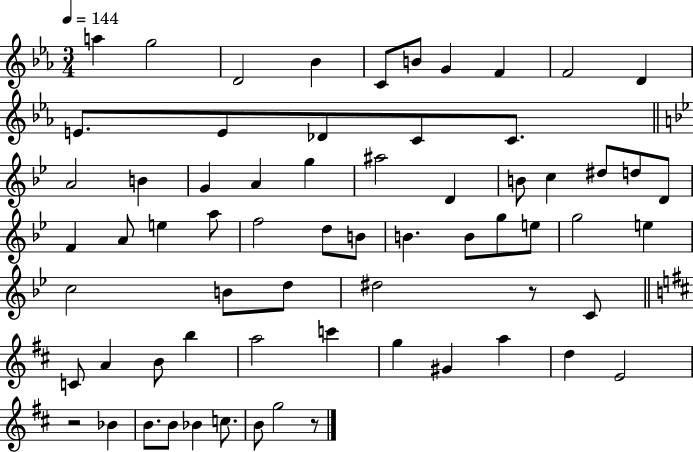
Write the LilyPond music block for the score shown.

{
  \clef treble
  \numericTimeSignature
  \time 3/4
  \key ees \major
  \tempo 4 = 144
  a''4 g''2 | d'2 bes'4 | c'8 b'8 g'4 f'4 | f'2 d'4 | \break e'8. e'8 des'8 c'8 c'8. | \bar "||" \break \key bes \major a'2 b'4 | g'4 a'4 g''4 | ais''2 d'4 | b'8 c''4 dis''8 d''8 d'8 | \break f'4 a'8 e''4 a''8 | f''2 d''8 b'8 | b'4. b'8 g''8 e''8 | g''2 e''4 | \break c''2 b'8 d''8 | dis''2 r8 c'8 | \bar "||" \break \key d \major c'8 a'4 b'8 b''4 | a''2 c'''4 | g''4 gis'4 a''4 | d''4 e'2 | \break r2 bes'4 | b'8. b'8 bes'4 c''8. | b'8 g''2 r8 | \bar "|."
}